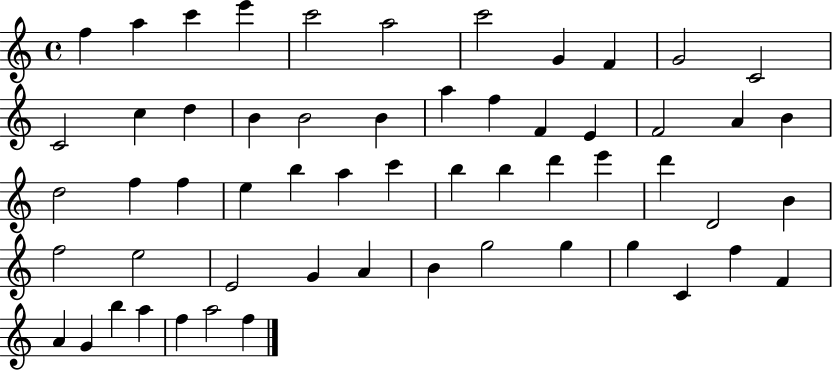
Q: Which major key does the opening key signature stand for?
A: C major